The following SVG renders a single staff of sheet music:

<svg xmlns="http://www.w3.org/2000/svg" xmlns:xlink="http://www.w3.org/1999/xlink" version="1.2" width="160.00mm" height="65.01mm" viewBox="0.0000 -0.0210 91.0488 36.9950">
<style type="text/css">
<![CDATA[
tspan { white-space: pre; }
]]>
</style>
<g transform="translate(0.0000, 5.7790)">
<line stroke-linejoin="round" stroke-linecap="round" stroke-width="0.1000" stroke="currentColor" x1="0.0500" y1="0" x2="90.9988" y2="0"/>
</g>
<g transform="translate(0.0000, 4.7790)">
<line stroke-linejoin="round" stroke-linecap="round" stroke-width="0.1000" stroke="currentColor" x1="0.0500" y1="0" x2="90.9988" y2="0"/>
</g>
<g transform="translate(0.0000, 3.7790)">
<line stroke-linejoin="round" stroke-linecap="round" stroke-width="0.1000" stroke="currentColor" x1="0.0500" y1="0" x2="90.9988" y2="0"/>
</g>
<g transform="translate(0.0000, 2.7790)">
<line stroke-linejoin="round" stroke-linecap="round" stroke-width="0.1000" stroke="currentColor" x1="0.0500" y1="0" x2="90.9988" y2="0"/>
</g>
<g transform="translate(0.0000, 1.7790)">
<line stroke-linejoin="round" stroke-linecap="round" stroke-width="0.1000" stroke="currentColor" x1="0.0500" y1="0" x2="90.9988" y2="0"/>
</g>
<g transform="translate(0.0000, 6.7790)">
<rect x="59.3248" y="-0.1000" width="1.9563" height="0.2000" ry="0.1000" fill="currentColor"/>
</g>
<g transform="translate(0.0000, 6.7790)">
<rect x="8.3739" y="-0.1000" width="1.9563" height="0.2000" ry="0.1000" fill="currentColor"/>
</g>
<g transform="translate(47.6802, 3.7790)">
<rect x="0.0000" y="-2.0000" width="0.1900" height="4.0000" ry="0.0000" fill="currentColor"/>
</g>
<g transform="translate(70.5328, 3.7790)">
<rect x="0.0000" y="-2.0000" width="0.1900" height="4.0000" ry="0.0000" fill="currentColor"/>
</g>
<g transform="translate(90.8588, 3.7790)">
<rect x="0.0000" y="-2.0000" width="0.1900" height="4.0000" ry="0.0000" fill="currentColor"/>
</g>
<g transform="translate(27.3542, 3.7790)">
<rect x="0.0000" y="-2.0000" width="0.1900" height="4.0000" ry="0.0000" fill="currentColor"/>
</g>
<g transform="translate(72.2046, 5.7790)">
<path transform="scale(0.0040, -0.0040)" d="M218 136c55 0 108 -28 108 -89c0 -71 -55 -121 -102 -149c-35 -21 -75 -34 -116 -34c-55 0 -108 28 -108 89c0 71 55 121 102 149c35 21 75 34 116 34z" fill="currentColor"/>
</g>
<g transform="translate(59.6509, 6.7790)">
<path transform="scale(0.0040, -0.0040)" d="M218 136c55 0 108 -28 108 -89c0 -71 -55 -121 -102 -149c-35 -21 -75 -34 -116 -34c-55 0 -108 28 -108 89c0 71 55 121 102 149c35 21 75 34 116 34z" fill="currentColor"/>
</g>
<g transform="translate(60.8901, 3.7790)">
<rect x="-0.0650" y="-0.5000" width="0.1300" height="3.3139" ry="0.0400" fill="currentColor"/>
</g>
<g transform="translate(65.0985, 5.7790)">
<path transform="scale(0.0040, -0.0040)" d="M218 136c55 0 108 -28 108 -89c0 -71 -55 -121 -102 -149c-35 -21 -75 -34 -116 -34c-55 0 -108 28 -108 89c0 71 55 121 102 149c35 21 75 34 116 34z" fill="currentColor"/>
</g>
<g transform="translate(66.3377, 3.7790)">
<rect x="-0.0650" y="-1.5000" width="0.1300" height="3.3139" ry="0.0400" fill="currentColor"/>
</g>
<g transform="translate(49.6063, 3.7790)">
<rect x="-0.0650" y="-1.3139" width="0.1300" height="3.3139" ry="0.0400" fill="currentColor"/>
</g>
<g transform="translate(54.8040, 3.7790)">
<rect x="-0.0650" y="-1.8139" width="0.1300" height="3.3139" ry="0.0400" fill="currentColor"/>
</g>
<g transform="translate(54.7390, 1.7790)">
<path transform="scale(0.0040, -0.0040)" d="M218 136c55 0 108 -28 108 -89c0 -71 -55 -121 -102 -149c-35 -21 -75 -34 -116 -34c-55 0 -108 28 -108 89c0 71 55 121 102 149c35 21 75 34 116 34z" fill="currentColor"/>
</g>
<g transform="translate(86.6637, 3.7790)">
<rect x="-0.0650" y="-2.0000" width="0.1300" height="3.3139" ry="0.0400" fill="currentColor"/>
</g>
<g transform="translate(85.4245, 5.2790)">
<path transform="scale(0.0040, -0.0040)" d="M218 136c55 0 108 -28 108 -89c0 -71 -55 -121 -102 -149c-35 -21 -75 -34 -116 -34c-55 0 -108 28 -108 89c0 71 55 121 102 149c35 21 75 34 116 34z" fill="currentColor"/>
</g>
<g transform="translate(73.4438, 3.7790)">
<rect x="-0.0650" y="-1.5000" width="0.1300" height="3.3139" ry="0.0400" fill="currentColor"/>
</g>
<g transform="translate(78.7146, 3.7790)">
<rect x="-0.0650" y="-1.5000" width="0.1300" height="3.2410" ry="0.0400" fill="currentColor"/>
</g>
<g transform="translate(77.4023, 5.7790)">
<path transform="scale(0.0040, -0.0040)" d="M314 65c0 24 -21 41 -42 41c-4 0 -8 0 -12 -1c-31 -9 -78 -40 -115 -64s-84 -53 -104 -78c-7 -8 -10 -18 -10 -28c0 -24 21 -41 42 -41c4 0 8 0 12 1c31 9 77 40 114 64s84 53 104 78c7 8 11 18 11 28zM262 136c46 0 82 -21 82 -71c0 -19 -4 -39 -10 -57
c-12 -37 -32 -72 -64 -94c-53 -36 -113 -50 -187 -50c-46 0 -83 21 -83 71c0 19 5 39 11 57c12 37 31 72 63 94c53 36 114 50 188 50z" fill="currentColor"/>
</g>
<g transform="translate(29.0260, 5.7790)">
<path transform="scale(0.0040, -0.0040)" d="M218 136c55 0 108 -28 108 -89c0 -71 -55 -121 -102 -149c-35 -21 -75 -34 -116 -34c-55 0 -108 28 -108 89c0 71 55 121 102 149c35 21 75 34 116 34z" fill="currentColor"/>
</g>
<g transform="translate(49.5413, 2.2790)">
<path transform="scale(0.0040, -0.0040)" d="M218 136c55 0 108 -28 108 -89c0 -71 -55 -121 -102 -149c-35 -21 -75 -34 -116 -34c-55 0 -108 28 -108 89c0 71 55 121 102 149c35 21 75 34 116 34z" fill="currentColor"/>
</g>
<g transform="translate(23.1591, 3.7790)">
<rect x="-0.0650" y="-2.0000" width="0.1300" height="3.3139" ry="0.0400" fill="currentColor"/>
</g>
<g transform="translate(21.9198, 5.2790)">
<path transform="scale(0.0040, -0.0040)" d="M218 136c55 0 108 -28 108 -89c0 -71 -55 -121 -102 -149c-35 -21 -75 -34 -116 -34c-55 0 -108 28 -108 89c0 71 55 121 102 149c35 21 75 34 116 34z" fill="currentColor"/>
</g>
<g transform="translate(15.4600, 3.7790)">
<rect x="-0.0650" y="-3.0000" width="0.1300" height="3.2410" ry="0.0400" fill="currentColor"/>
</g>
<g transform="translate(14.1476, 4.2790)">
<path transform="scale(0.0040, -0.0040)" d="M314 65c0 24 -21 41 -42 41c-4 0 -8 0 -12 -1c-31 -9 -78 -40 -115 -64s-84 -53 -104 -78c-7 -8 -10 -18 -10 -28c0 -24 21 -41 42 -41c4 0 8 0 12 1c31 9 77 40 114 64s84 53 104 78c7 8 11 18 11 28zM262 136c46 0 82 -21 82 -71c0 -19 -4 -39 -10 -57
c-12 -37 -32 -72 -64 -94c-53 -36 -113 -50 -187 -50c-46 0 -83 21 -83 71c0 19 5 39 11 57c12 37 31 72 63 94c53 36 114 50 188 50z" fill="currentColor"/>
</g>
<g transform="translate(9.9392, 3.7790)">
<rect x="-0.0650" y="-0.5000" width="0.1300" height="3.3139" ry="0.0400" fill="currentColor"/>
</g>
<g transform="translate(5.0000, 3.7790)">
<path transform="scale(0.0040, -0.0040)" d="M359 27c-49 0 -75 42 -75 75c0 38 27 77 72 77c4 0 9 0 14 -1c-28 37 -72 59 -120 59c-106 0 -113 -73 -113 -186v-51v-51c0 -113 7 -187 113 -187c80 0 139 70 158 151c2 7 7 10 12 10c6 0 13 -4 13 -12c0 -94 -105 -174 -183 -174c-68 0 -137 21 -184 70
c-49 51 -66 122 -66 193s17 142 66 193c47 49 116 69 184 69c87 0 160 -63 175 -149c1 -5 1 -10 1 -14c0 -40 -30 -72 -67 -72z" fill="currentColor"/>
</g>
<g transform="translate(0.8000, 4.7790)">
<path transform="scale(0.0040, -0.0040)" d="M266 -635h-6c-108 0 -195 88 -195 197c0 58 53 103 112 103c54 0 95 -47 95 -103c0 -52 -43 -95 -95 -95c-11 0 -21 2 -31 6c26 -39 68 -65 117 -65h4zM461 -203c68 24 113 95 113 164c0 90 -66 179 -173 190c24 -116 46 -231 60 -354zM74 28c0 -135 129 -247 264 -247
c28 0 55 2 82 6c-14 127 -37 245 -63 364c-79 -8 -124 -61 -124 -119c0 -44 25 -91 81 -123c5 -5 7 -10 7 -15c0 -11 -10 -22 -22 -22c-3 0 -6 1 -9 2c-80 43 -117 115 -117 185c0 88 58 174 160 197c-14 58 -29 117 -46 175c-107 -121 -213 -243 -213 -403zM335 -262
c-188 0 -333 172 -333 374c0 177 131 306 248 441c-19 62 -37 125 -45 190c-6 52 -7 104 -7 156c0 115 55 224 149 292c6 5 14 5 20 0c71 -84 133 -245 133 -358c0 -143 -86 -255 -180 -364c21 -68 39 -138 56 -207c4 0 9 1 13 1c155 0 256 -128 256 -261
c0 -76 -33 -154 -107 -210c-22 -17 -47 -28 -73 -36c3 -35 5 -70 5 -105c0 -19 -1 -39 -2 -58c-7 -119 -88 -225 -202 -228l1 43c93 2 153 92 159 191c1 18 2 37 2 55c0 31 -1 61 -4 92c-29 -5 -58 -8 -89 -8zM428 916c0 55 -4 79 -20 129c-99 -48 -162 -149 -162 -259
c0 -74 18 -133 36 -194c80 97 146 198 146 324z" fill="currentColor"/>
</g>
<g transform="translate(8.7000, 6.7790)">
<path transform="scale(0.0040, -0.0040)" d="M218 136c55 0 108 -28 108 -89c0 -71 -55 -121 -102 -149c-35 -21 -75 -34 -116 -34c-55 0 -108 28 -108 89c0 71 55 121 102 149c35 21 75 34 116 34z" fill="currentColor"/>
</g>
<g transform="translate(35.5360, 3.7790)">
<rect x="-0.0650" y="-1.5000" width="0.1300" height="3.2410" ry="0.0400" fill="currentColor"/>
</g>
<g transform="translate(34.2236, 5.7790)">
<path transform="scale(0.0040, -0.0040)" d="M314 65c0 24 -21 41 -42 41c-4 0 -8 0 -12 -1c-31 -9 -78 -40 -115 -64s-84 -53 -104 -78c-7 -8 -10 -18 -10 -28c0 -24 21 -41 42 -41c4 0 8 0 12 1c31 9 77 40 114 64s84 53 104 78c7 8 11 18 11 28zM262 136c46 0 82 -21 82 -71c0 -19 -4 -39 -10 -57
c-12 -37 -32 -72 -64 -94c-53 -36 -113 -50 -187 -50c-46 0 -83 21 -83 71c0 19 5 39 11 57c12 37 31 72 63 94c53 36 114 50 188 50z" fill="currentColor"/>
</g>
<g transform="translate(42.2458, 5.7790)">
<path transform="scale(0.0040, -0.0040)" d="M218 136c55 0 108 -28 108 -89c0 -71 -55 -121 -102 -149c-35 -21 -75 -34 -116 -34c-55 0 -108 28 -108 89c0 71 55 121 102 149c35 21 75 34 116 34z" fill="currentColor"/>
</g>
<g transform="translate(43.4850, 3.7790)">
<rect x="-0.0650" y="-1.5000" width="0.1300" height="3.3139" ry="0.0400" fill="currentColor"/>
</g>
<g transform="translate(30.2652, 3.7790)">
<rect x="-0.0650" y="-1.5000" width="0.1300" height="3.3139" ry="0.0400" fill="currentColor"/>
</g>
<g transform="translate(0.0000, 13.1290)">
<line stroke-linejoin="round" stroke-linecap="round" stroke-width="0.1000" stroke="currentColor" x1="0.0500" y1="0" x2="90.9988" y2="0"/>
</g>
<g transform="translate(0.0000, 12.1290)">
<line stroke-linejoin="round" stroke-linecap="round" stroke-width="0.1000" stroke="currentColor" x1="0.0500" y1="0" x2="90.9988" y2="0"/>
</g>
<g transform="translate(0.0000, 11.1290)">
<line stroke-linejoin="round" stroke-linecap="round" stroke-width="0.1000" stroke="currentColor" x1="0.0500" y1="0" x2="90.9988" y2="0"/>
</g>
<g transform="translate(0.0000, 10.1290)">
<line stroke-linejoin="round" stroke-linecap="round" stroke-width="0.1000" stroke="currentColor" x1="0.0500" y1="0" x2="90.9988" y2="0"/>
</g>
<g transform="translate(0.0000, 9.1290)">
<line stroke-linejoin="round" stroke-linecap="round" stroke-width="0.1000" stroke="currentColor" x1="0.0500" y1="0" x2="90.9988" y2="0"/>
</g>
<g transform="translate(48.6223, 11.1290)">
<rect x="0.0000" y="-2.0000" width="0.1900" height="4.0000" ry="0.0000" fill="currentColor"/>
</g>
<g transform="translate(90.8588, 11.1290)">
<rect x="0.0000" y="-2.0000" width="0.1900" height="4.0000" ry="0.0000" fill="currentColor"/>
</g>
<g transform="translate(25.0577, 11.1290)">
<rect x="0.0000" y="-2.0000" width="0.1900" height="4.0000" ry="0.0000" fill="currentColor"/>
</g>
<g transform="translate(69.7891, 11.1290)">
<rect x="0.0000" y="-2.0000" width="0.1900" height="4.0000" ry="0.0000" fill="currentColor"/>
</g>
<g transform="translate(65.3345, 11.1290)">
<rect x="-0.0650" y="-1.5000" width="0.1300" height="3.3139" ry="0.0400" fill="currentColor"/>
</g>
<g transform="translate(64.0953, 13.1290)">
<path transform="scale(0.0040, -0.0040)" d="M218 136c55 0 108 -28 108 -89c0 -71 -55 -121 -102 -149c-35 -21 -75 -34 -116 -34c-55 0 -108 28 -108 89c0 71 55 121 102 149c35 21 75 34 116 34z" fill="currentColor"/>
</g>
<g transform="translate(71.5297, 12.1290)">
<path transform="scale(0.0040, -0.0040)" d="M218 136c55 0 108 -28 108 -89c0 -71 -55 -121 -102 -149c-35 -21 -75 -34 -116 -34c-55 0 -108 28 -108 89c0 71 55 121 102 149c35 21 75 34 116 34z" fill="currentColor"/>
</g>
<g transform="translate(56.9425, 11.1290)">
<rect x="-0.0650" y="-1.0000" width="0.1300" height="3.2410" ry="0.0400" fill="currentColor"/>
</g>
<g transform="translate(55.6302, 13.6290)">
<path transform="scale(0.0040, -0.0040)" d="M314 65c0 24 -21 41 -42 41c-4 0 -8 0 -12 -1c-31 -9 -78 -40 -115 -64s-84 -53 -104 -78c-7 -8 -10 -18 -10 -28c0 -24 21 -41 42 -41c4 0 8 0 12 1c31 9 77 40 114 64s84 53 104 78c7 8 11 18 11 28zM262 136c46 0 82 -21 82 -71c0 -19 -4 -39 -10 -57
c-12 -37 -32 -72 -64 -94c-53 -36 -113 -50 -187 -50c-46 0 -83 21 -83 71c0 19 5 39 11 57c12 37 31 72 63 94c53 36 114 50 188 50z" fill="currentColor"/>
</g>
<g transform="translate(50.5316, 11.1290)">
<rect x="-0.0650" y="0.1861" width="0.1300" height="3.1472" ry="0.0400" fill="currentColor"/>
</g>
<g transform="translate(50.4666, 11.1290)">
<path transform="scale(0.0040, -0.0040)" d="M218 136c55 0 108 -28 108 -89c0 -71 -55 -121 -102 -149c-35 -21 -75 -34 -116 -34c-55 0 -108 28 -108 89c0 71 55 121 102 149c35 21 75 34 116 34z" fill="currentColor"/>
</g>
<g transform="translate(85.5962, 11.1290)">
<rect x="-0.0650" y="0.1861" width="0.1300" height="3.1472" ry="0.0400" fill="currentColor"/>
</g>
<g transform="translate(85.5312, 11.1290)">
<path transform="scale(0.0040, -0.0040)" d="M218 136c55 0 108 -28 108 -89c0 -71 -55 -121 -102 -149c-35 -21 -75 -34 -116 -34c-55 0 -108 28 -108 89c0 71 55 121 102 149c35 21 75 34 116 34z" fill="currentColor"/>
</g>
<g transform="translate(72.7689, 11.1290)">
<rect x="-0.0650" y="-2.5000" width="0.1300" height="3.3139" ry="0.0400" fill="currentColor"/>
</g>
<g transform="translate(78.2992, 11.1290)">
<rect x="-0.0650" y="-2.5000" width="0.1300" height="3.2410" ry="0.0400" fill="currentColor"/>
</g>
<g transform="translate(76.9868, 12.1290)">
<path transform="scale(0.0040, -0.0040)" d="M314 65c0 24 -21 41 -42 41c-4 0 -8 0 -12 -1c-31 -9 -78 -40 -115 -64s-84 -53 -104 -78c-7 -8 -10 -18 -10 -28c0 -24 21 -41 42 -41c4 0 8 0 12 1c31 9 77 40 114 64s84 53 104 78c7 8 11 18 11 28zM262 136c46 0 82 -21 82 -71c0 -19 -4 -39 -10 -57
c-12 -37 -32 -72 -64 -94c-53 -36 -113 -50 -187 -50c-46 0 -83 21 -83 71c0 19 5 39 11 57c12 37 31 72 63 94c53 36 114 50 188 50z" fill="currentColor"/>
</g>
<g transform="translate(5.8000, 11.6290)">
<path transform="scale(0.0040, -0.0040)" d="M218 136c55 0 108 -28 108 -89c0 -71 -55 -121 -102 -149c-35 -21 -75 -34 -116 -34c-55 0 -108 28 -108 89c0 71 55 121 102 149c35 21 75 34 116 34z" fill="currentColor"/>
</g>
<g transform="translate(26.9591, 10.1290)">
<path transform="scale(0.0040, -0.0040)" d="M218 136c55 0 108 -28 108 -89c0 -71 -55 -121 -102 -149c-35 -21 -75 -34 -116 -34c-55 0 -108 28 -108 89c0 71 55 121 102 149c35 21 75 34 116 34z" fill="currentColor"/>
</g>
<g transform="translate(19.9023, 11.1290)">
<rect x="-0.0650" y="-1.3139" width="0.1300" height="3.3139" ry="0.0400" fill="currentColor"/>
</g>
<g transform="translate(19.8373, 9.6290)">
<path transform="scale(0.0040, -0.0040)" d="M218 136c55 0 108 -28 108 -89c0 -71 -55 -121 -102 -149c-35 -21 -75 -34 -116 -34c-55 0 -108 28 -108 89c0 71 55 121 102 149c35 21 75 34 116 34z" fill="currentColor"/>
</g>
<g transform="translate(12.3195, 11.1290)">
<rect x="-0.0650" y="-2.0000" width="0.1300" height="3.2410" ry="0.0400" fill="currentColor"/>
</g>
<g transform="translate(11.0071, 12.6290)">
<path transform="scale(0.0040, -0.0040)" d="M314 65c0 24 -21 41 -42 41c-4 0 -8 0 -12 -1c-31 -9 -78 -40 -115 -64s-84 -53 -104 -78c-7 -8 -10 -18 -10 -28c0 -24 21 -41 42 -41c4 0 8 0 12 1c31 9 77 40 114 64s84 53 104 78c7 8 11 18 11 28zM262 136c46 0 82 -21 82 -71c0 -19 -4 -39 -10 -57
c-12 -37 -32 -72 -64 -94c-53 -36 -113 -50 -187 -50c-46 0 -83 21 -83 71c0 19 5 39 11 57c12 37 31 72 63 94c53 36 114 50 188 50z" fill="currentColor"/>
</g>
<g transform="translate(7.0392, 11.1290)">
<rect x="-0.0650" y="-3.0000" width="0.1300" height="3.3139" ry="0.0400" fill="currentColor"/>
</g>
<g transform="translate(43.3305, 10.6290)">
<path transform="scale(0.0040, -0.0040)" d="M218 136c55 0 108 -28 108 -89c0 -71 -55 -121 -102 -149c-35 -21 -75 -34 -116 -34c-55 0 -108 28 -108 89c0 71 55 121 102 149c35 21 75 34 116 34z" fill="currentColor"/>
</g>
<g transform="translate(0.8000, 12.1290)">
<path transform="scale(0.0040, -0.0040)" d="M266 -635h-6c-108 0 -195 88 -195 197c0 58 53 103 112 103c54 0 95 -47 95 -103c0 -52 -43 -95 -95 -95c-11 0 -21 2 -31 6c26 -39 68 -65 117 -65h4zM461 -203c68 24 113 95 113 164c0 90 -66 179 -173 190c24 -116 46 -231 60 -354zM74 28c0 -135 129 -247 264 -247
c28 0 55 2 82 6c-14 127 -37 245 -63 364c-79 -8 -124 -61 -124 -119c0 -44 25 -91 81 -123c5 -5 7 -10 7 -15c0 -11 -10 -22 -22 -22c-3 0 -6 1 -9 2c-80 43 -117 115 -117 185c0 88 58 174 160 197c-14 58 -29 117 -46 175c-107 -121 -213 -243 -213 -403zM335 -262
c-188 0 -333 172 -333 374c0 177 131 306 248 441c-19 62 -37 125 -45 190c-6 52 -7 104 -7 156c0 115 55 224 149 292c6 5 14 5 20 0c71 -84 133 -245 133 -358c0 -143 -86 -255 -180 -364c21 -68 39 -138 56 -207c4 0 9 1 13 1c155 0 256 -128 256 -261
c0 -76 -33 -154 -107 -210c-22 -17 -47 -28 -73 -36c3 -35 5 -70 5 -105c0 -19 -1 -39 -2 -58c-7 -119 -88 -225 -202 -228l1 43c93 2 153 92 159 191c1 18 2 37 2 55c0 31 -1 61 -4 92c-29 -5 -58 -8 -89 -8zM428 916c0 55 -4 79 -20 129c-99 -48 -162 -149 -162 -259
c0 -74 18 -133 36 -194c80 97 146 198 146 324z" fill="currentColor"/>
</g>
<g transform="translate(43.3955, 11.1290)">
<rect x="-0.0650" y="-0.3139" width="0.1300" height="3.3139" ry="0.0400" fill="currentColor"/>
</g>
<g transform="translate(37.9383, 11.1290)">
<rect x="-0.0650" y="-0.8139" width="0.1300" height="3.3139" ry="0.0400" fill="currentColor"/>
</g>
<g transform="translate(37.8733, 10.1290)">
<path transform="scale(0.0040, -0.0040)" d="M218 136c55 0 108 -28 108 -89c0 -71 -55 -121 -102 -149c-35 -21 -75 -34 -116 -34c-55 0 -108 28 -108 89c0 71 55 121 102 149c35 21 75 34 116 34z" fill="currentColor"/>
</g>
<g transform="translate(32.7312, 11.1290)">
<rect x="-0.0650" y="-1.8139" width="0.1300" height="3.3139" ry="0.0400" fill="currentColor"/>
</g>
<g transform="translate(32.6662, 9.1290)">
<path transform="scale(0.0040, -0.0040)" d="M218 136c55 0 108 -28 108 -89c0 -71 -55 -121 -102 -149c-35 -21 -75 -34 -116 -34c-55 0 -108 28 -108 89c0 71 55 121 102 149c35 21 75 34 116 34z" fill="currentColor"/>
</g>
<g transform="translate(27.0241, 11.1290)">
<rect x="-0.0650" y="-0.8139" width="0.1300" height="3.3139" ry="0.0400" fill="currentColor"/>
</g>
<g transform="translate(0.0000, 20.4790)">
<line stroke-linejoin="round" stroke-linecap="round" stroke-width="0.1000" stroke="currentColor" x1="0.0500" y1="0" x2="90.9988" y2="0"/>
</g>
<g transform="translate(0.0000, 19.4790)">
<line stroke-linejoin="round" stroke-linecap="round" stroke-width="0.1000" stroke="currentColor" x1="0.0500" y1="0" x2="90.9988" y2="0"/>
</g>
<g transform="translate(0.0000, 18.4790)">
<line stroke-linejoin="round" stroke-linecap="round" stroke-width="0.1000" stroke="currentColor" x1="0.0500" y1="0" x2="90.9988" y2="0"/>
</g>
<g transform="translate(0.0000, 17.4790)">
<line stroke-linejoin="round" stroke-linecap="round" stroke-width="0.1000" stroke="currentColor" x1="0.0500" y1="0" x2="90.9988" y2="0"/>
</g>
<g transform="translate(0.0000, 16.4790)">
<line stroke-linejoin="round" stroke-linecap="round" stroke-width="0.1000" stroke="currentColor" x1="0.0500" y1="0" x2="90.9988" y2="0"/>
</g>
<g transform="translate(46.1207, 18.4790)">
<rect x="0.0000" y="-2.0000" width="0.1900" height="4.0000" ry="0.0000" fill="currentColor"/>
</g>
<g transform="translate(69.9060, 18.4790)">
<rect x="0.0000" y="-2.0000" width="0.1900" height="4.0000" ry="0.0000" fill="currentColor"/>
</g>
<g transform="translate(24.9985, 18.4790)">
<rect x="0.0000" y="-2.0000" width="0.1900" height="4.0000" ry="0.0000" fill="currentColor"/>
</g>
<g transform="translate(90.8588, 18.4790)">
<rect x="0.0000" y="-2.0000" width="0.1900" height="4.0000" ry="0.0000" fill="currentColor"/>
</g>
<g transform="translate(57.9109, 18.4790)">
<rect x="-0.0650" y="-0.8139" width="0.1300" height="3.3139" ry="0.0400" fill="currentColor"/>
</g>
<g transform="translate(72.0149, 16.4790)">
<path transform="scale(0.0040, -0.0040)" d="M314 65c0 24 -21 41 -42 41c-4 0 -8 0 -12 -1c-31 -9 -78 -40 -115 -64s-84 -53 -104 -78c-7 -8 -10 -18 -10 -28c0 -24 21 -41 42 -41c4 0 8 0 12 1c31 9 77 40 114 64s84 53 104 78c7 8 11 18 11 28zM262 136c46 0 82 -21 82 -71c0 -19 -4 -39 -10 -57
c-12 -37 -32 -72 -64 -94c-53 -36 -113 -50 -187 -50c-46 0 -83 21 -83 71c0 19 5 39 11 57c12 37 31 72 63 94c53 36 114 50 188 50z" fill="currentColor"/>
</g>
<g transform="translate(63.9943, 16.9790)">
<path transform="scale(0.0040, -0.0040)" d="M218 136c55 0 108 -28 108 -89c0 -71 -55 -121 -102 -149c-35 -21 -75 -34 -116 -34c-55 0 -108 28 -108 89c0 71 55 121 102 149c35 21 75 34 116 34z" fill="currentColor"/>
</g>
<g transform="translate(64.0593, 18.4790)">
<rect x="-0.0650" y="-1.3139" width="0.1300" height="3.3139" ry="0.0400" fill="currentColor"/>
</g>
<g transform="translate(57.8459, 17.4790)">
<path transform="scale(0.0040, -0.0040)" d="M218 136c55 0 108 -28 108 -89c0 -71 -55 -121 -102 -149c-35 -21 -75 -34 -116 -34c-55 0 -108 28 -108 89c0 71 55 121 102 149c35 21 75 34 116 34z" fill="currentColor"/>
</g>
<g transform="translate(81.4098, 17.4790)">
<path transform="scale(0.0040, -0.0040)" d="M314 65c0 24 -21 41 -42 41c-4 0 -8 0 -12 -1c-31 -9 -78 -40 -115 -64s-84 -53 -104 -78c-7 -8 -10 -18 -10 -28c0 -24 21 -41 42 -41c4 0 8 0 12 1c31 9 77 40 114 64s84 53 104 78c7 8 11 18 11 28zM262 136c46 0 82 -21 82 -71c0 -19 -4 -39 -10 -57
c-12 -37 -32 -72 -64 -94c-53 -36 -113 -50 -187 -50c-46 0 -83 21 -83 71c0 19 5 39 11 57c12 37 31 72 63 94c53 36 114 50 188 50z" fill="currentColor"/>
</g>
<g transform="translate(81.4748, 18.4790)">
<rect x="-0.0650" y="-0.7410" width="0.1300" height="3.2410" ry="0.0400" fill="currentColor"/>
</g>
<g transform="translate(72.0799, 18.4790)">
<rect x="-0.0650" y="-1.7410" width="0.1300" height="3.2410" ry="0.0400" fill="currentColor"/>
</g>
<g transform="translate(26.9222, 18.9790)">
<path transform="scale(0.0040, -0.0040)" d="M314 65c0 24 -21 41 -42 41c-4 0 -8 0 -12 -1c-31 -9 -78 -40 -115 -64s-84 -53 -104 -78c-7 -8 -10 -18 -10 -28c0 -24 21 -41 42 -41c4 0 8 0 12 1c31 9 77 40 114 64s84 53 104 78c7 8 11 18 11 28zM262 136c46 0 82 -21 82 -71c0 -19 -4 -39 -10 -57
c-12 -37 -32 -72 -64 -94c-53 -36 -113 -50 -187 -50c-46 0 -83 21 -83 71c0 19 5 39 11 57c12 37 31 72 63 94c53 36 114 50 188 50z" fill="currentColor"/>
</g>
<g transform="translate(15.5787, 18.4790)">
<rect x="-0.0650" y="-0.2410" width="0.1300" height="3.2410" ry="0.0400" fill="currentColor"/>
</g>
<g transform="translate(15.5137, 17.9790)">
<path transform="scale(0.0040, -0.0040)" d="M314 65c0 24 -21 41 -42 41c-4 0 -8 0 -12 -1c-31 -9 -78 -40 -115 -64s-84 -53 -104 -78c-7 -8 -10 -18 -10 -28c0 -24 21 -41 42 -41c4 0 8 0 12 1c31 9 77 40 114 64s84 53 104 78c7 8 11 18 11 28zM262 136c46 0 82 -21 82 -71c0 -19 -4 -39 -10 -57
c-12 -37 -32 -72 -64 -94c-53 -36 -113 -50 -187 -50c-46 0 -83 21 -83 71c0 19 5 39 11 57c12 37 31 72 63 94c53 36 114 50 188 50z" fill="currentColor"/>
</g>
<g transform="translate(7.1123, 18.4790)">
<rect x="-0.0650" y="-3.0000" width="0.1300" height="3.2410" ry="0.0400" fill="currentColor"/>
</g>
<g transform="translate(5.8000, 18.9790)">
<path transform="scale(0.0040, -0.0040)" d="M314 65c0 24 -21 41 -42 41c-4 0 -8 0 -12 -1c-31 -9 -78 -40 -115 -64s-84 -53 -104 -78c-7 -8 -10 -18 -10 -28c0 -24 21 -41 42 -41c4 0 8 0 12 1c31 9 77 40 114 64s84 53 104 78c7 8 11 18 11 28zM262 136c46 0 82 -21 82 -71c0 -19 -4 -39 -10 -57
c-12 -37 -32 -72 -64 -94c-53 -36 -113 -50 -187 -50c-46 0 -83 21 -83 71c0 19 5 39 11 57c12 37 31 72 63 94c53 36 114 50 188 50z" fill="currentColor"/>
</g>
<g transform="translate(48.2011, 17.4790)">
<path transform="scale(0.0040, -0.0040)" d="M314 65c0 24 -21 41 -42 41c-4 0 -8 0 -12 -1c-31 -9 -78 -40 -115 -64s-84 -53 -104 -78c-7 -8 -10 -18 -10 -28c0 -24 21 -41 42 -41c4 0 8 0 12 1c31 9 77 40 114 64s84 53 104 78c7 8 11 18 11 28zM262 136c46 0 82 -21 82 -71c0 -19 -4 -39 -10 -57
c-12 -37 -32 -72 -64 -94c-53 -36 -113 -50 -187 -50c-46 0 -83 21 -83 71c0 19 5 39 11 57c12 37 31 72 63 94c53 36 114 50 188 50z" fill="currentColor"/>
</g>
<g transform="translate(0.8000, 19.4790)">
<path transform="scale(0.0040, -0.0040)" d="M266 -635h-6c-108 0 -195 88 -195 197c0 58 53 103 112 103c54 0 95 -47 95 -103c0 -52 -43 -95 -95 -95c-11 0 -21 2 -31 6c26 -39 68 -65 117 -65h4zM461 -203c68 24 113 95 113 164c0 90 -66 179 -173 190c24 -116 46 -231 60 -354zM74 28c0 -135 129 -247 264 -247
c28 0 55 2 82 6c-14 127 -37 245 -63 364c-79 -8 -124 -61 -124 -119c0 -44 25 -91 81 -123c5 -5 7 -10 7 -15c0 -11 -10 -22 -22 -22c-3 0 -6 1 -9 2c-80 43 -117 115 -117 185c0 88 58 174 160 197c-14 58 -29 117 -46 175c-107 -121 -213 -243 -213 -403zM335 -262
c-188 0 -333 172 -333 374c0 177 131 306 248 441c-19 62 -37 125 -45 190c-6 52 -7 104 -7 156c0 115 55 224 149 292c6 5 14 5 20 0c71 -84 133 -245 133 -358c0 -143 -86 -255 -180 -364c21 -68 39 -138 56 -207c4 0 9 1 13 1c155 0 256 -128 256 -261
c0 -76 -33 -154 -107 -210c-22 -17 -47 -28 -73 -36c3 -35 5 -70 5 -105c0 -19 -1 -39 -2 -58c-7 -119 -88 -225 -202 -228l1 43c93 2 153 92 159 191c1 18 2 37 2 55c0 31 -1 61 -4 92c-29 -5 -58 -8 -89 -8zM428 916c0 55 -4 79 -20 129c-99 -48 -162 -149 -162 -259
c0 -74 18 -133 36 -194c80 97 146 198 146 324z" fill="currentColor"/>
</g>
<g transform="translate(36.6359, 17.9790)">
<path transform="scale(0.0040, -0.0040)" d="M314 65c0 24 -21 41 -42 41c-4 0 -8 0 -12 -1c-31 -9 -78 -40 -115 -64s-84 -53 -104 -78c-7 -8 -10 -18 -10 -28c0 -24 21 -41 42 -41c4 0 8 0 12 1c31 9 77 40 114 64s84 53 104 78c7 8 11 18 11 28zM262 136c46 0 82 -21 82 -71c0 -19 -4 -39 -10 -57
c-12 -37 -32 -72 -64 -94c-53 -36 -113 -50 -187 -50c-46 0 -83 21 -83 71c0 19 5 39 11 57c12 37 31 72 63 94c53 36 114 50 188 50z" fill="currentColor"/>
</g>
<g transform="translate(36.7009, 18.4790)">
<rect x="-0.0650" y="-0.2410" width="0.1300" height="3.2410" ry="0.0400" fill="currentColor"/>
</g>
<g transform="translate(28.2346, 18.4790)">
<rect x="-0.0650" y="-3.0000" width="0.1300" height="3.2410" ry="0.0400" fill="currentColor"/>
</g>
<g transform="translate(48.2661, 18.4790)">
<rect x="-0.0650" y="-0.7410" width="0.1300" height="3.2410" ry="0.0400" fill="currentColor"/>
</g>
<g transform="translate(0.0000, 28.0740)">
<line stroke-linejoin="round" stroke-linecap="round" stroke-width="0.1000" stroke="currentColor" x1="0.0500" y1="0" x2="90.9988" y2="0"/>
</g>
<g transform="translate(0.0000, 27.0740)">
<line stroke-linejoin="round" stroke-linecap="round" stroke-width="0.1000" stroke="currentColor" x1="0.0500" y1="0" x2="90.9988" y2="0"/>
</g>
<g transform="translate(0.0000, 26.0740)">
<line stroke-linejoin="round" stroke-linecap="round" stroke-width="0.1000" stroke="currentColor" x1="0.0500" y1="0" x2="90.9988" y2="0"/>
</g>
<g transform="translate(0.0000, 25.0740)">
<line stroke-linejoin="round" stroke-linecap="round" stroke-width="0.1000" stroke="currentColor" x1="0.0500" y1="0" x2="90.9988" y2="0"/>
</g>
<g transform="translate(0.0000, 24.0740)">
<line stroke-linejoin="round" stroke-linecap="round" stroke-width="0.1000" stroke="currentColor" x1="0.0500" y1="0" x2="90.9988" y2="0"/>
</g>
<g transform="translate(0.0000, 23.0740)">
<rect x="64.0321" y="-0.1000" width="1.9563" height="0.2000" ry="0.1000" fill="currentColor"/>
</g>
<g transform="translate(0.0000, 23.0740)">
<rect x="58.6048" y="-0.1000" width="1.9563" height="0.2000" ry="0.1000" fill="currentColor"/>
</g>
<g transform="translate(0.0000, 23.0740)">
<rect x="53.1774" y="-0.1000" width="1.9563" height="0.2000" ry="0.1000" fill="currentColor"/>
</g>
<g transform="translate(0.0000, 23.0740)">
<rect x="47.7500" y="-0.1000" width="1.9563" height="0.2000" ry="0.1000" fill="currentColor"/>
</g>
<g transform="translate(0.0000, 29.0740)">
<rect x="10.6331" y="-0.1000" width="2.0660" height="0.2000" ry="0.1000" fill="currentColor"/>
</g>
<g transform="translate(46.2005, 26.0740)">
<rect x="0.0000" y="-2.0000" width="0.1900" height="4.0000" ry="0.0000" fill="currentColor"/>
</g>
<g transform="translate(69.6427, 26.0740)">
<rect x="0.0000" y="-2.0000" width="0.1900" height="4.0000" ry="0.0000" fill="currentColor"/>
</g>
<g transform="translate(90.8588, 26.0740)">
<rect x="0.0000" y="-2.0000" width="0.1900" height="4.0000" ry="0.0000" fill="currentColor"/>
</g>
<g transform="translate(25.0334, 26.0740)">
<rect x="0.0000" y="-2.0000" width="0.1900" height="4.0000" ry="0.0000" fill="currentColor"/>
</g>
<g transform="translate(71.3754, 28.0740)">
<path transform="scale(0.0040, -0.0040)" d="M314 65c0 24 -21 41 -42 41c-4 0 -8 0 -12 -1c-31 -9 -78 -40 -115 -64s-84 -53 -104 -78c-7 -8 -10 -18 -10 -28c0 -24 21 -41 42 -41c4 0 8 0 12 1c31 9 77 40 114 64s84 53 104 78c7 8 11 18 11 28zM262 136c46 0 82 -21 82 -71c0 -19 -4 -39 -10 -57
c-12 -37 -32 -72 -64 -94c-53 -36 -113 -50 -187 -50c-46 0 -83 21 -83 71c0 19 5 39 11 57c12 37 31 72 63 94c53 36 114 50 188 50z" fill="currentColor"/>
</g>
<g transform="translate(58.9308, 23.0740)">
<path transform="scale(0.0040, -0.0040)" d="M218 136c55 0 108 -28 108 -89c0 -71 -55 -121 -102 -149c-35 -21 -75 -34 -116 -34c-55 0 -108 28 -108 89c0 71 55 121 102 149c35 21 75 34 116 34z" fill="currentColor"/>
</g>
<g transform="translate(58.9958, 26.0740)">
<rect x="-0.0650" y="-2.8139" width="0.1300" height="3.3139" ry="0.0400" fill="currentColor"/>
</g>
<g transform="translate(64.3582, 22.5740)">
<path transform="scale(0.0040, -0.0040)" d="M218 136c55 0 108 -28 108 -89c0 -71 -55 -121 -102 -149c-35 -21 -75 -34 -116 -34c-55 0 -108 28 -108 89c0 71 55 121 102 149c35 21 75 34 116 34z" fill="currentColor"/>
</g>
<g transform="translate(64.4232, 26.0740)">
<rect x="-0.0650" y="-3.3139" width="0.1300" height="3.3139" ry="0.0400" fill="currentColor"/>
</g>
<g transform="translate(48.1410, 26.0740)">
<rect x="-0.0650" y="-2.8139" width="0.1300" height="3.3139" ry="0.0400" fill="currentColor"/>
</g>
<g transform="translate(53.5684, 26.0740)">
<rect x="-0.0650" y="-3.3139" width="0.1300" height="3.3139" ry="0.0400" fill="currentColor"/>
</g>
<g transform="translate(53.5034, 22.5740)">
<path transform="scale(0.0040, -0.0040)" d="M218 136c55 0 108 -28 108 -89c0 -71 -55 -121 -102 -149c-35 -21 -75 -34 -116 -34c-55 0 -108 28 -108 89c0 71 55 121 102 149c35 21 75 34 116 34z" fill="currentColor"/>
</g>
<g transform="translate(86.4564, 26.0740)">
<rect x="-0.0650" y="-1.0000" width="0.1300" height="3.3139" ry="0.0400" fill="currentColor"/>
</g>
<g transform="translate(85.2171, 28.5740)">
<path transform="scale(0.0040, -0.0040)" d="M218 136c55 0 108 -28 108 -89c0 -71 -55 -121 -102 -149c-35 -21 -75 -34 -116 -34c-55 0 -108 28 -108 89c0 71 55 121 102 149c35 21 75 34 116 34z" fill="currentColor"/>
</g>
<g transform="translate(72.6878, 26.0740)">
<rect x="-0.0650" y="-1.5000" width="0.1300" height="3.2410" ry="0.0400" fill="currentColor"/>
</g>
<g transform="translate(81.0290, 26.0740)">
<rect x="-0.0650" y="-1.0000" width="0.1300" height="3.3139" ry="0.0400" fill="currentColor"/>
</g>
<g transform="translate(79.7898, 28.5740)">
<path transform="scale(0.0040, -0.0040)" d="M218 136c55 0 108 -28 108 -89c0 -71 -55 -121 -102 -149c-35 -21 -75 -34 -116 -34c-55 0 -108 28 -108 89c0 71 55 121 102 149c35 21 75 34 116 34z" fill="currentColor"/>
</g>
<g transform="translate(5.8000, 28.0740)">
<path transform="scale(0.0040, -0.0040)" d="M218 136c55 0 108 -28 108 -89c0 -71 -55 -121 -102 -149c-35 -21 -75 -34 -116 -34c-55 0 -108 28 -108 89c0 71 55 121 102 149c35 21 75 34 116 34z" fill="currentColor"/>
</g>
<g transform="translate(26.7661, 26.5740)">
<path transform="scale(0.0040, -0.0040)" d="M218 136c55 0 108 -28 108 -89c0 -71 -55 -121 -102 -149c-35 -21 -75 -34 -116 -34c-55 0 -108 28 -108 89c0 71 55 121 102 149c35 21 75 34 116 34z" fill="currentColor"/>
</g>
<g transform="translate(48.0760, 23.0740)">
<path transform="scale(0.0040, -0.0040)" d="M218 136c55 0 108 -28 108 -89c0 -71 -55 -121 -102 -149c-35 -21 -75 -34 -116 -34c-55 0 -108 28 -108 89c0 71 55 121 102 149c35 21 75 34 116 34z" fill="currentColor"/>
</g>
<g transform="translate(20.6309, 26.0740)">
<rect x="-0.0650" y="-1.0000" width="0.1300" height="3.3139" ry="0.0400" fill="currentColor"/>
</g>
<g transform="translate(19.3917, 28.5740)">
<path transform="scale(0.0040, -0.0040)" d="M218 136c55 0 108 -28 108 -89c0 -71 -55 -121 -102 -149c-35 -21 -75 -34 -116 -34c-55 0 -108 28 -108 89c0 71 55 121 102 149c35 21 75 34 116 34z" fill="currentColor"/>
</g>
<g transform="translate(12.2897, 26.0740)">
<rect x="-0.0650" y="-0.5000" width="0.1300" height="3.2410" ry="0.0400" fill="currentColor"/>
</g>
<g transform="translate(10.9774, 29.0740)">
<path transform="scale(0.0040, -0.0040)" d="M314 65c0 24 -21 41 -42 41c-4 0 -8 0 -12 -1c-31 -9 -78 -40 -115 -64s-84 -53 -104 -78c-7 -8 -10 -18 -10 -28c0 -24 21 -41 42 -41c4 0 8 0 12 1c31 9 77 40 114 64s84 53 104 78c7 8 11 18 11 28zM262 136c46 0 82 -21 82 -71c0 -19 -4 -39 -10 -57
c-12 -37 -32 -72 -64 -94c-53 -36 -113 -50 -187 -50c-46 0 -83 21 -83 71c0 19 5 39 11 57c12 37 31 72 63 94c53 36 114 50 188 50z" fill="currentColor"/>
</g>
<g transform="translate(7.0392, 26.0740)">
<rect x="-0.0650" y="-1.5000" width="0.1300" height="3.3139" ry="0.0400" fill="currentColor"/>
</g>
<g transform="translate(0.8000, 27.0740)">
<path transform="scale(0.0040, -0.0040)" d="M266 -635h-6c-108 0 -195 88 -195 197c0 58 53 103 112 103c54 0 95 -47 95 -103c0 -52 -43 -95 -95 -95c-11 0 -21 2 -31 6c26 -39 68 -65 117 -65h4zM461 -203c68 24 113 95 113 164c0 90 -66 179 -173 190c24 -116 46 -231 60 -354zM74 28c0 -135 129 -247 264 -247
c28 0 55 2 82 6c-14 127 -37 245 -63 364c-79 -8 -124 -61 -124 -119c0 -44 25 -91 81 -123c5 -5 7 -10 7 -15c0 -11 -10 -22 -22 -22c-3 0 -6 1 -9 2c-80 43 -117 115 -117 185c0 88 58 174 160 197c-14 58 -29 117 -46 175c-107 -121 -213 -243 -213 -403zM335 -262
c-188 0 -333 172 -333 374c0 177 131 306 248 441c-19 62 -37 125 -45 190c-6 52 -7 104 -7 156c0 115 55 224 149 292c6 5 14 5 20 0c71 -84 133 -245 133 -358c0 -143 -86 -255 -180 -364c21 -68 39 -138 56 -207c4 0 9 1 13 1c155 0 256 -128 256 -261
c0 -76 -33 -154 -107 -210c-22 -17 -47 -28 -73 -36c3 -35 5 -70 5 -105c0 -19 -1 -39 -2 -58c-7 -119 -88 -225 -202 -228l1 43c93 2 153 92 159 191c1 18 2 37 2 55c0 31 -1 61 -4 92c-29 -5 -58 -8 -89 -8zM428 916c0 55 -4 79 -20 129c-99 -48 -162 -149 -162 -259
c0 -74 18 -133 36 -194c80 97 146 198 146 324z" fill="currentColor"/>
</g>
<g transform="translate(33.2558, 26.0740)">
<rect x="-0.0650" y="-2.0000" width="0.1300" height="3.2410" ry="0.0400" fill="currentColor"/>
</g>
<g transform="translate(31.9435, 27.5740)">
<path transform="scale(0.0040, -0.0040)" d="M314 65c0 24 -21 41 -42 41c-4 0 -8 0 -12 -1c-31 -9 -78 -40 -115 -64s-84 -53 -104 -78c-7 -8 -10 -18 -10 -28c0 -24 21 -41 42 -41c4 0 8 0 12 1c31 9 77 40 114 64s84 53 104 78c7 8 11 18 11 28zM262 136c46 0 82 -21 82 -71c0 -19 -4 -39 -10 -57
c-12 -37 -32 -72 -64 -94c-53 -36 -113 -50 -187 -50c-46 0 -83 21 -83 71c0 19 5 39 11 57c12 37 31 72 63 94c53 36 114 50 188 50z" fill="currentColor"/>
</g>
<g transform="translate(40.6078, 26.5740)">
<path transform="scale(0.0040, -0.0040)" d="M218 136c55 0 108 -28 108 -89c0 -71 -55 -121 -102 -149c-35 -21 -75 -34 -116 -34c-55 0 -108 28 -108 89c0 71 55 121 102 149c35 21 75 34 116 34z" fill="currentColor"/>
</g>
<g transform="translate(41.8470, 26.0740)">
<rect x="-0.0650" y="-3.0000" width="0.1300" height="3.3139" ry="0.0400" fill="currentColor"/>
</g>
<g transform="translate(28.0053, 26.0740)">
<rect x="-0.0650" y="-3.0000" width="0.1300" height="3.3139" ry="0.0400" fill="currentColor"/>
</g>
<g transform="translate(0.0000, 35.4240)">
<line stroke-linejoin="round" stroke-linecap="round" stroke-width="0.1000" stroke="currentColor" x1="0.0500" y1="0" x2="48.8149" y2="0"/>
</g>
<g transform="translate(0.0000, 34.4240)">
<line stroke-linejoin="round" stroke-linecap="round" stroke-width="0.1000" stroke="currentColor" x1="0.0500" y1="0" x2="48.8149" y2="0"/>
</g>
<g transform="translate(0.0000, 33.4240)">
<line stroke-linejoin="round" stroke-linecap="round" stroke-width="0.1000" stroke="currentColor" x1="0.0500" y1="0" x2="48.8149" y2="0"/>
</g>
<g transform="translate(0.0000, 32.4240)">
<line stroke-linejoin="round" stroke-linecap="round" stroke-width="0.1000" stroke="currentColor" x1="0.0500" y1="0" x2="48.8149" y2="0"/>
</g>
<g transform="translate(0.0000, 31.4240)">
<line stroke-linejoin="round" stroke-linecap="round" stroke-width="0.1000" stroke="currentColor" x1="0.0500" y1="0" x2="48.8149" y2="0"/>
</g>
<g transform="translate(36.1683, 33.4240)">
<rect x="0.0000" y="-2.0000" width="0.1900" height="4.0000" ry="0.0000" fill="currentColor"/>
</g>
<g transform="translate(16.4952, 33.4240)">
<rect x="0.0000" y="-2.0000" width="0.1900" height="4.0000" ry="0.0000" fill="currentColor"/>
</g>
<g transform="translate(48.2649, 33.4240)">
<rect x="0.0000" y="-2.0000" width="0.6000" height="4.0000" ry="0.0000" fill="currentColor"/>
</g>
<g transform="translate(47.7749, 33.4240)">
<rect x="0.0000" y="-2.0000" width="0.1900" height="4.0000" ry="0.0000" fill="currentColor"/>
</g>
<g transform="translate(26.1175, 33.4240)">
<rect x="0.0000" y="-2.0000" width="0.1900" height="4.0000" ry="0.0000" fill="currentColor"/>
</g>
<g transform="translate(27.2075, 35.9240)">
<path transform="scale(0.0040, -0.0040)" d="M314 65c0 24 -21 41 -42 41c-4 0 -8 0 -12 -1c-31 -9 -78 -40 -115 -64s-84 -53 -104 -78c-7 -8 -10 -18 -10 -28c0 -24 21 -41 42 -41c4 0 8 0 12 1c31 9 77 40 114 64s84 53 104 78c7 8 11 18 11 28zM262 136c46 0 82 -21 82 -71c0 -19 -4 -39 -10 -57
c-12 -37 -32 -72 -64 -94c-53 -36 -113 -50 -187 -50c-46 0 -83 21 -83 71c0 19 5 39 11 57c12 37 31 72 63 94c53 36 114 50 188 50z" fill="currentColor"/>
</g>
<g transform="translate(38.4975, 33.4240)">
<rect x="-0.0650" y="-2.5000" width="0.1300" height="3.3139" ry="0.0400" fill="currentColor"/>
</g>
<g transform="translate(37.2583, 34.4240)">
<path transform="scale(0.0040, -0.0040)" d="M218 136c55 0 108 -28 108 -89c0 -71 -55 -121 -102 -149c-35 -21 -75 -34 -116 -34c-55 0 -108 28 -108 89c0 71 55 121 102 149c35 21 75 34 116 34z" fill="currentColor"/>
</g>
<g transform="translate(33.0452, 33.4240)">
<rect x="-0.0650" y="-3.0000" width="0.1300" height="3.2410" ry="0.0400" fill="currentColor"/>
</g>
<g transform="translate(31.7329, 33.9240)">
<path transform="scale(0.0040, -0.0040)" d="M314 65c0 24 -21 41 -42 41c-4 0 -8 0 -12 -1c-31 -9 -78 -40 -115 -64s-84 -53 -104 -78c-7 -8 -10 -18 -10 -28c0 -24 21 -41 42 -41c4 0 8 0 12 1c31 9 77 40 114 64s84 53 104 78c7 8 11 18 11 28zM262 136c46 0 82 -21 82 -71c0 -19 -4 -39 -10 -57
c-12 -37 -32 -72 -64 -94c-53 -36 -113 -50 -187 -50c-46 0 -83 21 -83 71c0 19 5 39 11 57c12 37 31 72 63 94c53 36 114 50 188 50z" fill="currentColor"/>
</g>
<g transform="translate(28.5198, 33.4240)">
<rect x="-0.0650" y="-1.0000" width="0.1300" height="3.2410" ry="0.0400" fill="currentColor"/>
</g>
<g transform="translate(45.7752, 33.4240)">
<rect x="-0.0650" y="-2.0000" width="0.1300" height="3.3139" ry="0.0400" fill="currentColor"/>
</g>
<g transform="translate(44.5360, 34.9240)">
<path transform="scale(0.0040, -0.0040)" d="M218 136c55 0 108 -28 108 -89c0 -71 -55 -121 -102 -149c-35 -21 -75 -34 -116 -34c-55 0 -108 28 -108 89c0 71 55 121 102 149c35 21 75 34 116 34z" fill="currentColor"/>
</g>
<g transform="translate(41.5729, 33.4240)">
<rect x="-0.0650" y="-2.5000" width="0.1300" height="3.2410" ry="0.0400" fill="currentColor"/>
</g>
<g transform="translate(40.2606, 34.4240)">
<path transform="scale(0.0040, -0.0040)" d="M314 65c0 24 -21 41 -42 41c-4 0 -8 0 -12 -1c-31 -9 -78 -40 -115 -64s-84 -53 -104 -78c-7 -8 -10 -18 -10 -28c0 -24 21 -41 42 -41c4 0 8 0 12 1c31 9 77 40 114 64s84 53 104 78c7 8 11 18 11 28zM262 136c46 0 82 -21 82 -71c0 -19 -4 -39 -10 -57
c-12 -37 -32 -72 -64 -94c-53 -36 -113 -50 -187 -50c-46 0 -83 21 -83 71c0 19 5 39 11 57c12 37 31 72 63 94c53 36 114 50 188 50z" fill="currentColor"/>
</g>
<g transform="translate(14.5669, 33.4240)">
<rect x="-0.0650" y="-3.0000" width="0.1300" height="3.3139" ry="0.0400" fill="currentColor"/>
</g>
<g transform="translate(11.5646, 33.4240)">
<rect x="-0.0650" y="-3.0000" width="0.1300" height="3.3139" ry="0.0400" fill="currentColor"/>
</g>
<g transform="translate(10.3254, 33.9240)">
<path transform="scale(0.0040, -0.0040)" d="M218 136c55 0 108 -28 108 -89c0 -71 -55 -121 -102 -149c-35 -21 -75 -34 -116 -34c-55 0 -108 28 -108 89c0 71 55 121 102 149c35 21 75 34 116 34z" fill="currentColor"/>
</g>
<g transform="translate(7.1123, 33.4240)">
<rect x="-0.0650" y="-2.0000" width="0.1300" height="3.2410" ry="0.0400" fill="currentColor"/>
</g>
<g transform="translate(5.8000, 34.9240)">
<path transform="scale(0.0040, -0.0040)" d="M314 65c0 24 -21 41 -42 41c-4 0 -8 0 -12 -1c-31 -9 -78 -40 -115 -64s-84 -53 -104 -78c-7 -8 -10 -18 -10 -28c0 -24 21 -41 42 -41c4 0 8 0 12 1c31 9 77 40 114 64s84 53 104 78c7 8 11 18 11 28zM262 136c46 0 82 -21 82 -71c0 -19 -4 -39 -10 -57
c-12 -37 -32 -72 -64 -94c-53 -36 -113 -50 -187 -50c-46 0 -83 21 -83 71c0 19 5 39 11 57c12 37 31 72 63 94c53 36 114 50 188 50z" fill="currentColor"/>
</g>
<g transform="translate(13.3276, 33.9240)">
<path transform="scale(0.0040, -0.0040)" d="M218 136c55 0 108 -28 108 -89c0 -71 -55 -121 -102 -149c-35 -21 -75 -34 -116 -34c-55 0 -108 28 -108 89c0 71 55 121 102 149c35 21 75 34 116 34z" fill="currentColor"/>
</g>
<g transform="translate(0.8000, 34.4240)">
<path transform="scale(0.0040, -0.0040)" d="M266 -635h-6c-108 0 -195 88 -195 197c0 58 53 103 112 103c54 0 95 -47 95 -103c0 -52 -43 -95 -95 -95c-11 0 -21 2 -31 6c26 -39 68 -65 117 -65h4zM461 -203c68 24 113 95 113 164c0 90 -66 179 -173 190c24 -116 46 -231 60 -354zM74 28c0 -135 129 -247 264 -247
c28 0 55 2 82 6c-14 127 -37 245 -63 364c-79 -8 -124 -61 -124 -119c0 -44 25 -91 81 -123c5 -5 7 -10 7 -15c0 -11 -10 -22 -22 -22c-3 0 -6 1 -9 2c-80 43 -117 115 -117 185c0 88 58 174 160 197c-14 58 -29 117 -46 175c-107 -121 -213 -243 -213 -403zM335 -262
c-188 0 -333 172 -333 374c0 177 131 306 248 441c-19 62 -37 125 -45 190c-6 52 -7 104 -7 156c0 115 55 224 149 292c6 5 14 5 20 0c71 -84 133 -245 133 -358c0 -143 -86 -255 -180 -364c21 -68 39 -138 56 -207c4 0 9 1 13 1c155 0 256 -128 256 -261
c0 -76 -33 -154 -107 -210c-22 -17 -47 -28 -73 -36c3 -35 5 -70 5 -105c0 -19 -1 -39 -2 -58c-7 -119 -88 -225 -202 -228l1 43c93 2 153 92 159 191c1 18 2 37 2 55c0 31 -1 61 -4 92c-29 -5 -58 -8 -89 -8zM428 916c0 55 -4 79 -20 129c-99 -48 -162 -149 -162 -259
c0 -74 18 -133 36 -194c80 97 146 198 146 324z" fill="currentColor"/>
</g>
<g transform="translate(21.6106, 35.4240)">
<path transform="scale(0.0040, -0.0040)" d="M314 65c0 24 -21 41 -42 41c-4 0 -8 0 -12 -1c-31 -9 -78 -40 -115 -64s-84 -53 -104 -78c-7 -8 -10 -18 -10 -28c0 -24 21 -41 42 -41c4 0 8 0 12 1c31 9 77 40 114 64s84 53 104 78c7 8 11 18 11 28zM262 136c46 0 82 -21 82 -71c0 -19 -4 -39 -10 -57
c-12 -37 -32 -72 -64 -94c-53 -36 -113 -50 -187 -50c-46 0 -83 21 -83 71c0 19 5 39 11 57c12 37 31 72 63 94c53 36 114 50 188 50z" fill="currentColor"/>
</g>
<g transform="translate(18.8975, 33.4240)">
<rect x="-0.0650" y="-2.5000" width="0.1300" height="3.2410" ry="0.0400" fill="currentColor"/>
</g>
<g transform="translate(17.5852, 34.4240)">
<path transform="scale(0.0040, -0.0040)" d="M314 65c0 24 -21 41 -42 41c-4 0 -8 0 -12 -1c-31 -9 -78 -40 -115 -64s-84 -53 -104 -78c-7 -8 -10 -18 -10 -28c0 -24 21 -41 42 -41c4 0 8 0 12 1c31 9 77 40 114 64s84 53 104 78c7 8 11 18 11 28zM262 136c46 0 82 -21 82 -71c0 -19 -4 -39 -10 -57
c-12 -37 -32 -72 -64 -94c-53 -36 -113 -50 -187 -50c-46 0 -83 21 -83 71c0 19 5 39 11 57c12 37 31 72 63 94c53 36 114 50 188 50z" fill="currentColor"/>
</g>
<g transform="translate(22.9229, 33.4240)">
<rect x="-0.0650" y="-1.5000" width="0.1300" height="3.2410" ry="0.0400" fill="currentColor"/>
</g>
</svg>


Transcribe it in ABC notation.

X:1
T:
M:C
L:1/8
K:C
C2 A4 F2 | E2 E4 E2 | e2 f2 C2 E2 | E2 E4 F2 |
A2 F4 e2 | d2 f2 d2 c2 | B2 D4 E2 | G2 G4 B2 |
A4 c4 | A4 c4 | d4 d2 e2 | f4 d4 |
E2 C4 D2 | A2 F4 A2 | a2 b2 a2 b2 | E4 D2 D2 |
F4 A2 A2 | G4 E4 | D4 A4 | G2 G4 F2 |]